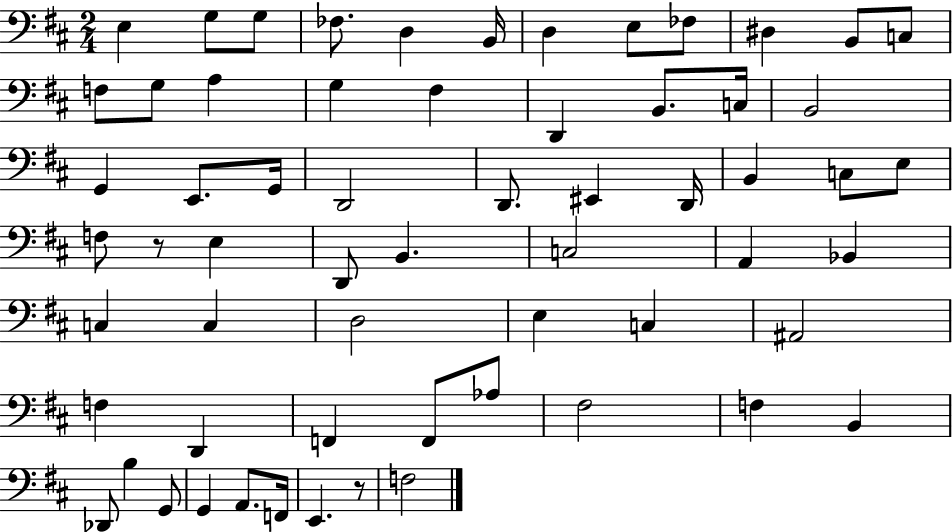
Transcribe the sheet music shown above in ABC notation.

X:1
T:
M:2/4
L:1/8
K:D clef=bass
E,2 G, G, | _F,3/2 D,2 B,,/2 | D,2 E, _F, | ^D,2 B,, =C, |
=F, G, A,2 | G,2 F,2 | D,,2 B,,3/2 =C,/2 | B,,4 |
G,,2 E,,3/2 G,,/2 | D,,4 | D,,3/2 ^E,,2 D,,/2 | B,,2 =C, E, |
=F, z E,2 | D,, B,,3 | =C,4 | A,,2 _B,,2 |
=C,2 =C,2 | D,4 | E,2 =C,2 | ^A,,4 |
=F,2 D,,2 | =F,,2 =F,, _A, | F,4 | =F,2 B,,2 |
_D,, B,2 G,, | G,,2 A,,3/2 =F,,/2 | E,,3 z | =F,4 |]